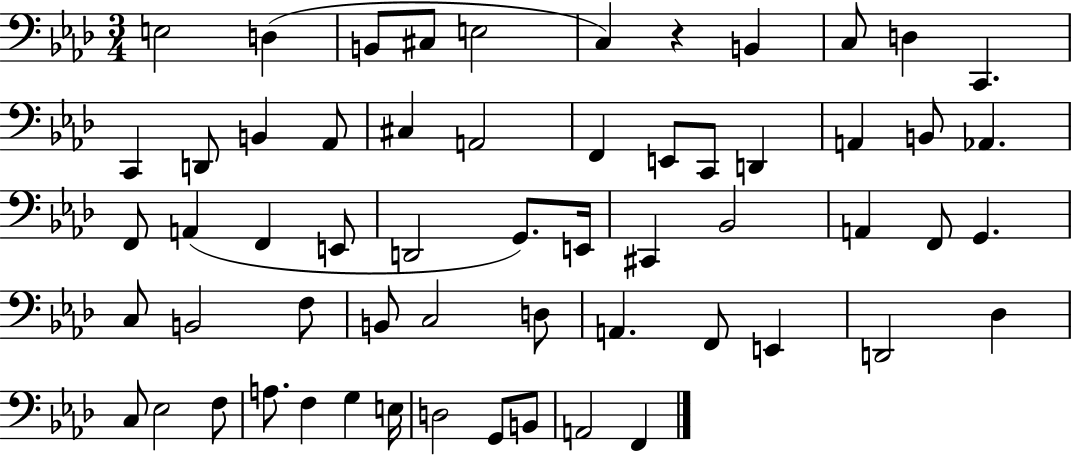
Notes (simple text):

E3/h D3/q B2/e C#3/e E3/h C3/q R/q B2/q C3/e D3/q C2/q. C2/q D2/e B2/q Ab2/e C#3/q A2/h F2/q E2/e C2/e D2/q A2/q B2/e Ab2/q. F2/e A2/q F2/q E2/e D2/h G2/e. E2/s C#2/q Bb2/h A2/q F2/e G2/q. C3/e B2/h F3/e B2/e C3/h D3/e A2/q. F2/e E2/q D2/h Db3/q C3/e Eb3/h F3/e A3/e. F3/q G3/q E3/s D3/h G2/e B2/e A2/h F2/q